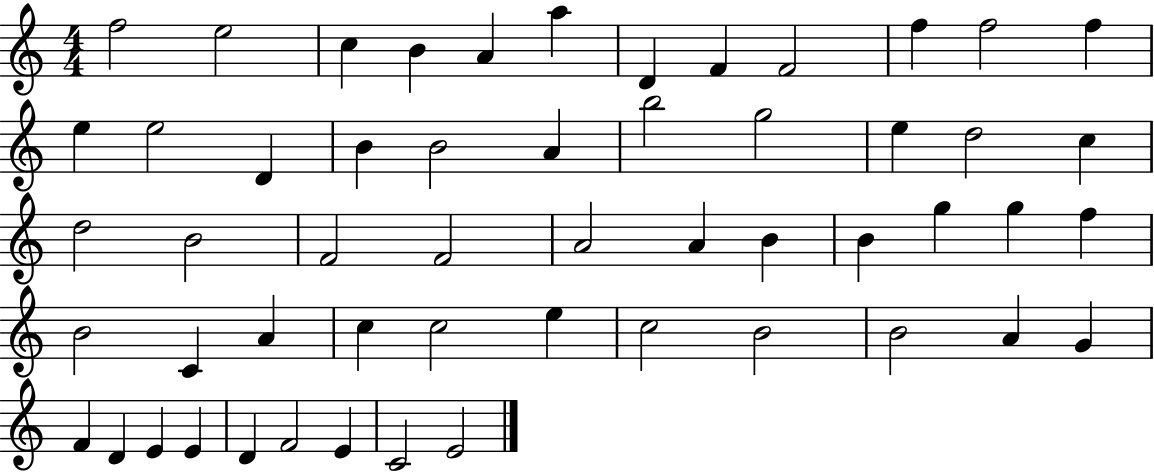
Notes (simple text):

F5/h E5/h C5/q B4/q A4/q A5/q D4/q F4/q F4/h F5/q F5/h F5/q E5/q E5/h D4/q B4/q B4/h A4/q B5/h G5/h E5/q D5/h C5/q D5/h B4/h F4/h F4/h A4/h A4/q B4/q B4/q G5/q G5/q F5/q B4/h C4/q A4/q C5/q C5/h E5/q C5/h B4/h B4/h A4/q G4/q F4/q D4/q E4/q E4/q D4/q F4/h E4/q C4/h E4/h